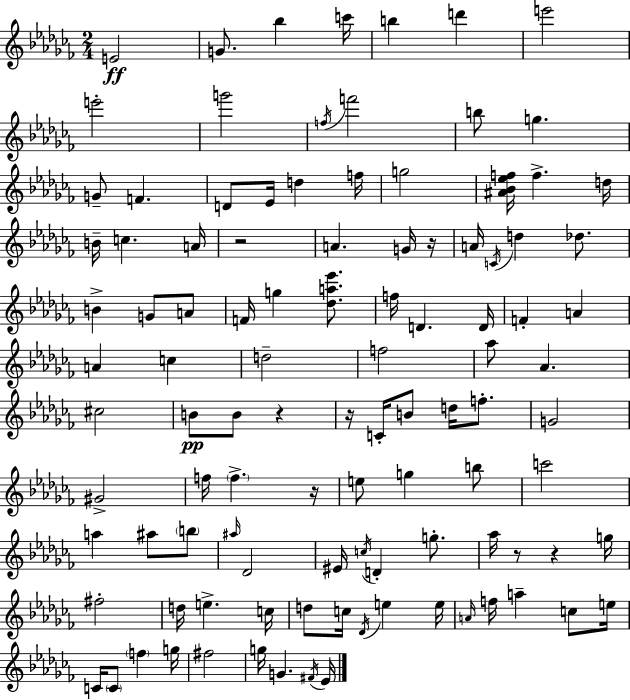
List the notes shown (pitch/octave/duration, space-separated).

E4/h G4/e. Bb5/q C6/s B5/q D6/q E6/h E6/h G6/h {F5/s} F6/h B5/e G5/q. G4/e F4/q. D4/e Eb4/s D5/q F5/s G5/h [A#4,Bb4,Eb5,F5]/s F5/q. D5/s B4/s C5/q. A4/s R/h A4/q. G4/s R/s A4/s {C4/s} D5/q Db5/e. B4/q G4/e A4/e F4/s G5/q [Db5,A5,Eb6]/e. F5/s D4/q. D4/s F4/q A4/q A4/q C5/q D5/h F5/h Ab5/e Ab4/q. C#5/h B4/e B4/e R/q R/s C4/s B4/e D5/s F5/e. G4/h G#4/h F5/s F5/q. R/s E5/e G5/q B5/e C6/h A5/q A#5/e B5/e {A#5/s} Db4/h E#4/s {C5/s} D4/q G5/e. Ab5/s R/e R/q G5/s F#5/h D5/s E5/q. C5/s D5/e C5/s {Db4/s} E5/q E5/s {A4/s} F5/s A5/q C5/e E5/s C4/s C4/e F5/q G5/s F#5/h G5/s G4/q. {F#4/s} Eb4/s